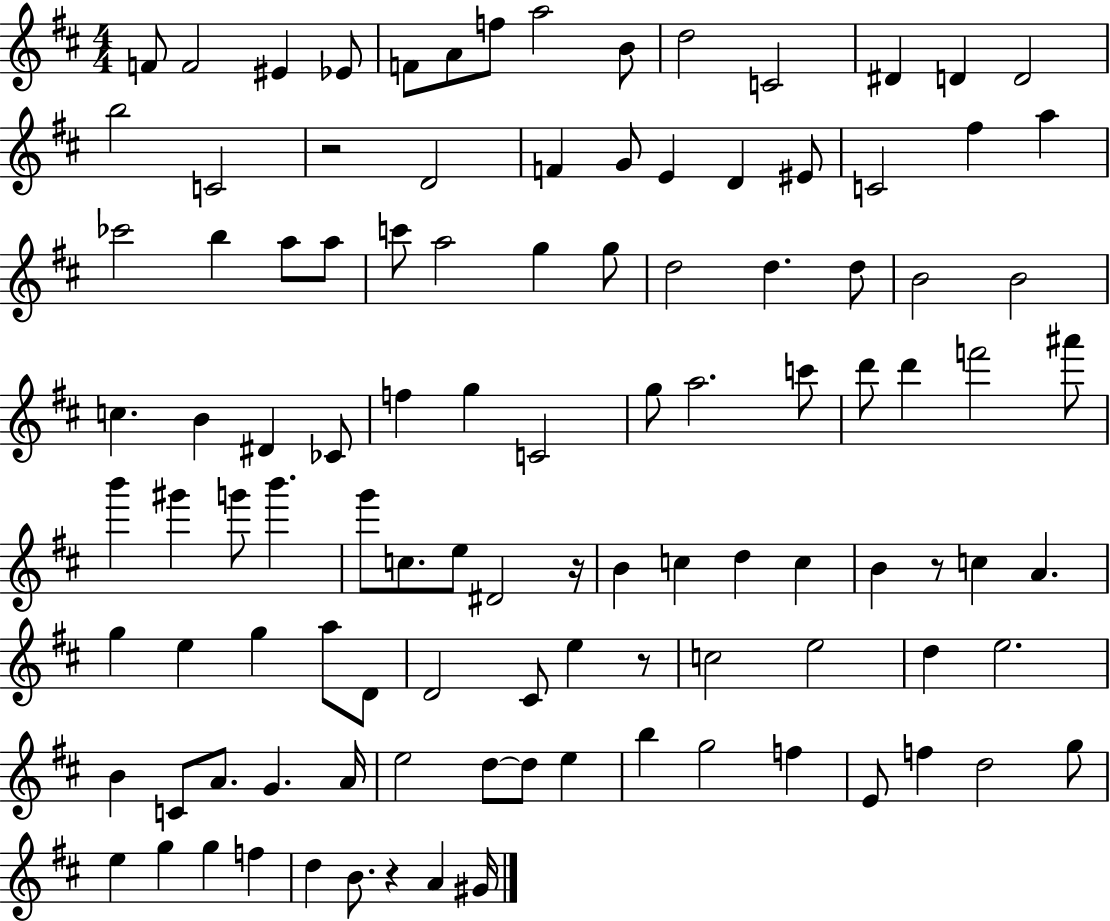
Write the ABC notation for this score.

X:1
T:
M:4/4
L:1/8
K:D
=F =F4 ^E2 _E | =F A =f a4 B | d4 =C4 | ^D2 =D2 =D4 |
b4 =C4 | z4 D4 | =F2 G E2 D2 ^E | =C4 f2 a2 |
_c'4 b2 a a | =c' a4 g2 g | d4 d3 d | B4 B4 |
=c3 B2 ^D2 _C | =f2 g2 =C4 | g a6 =c' | d' d'2 =f'4 ^a' |
b'2 ^g'2 =g' b'3 | g' =c3/2 e ^D4 z/2 | B2 =c2 d2 =c2 | B2 z =c2 A3 |
g2 e2 g2 a D | D4 C e2 z | =c4 e4 | d2 e6 |
B2 =C A3/2 G3 A/2 | e4 d- d e2 | b2 g4 =f2 | E =f2 d4 g |
e2 g2 g2 =f2 | d2 B3/2 z2 A2 ^G/2 |]